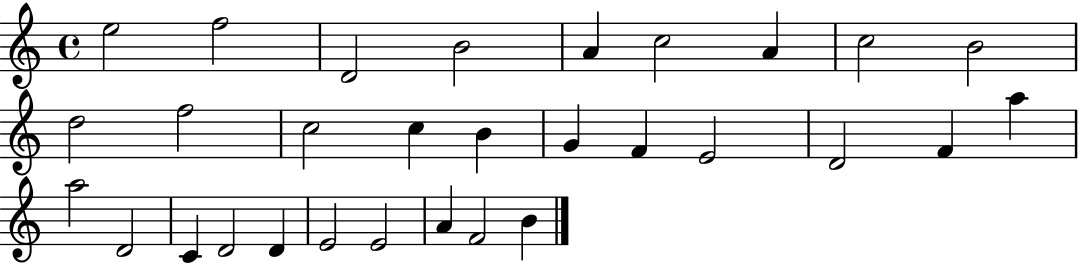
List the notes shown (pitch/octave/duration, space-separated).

E5/h F5/h D4/h B4/h A4/q C5/h A4/q C5/h B4/h D5/h F5/h C5/h C5/q B4/q G4/q F4/q E4/h D4/h F4/q A5/q A5/h D4/h C4/q D4/h D4/q E4/h E4/h A4/q F4/h B4/q